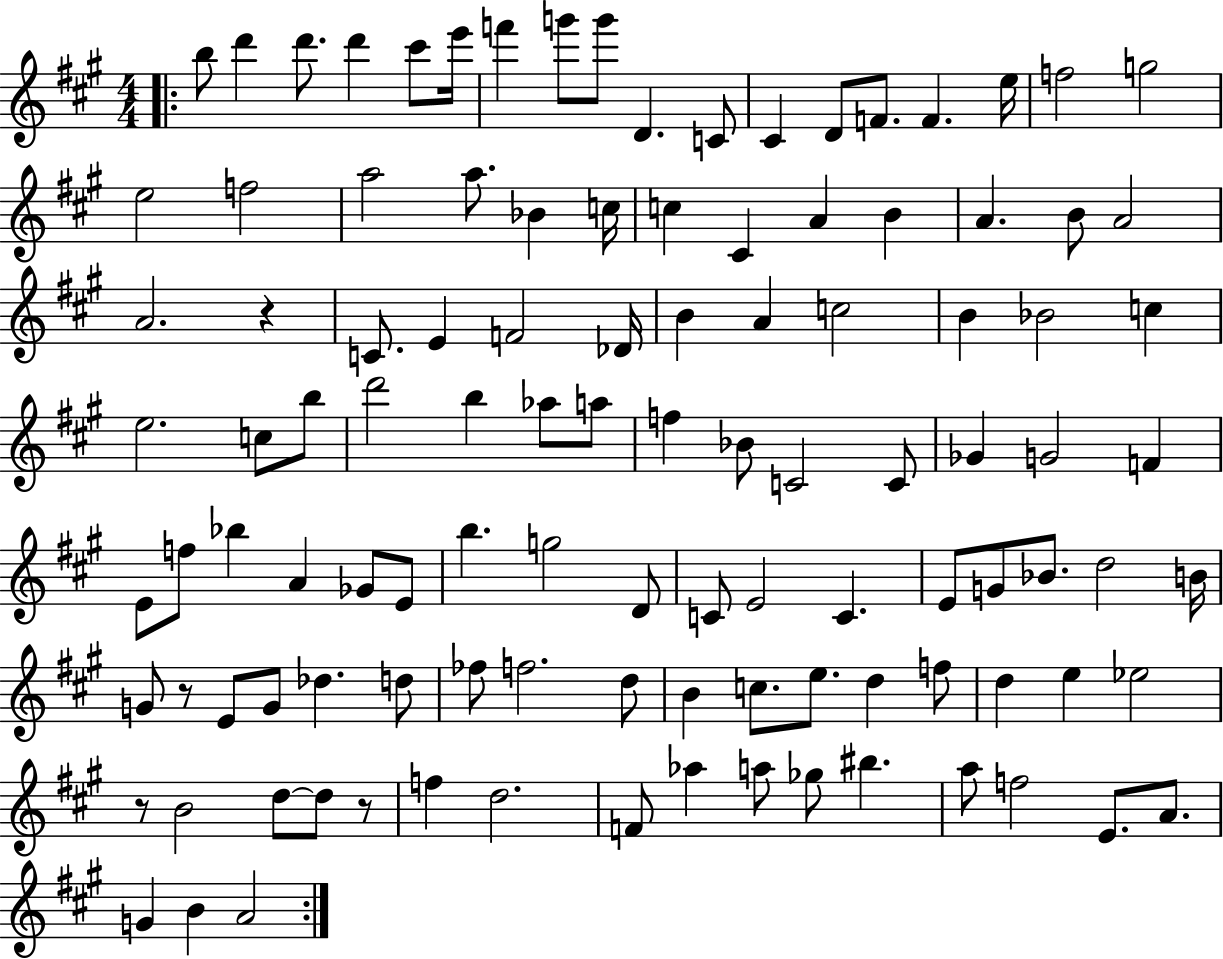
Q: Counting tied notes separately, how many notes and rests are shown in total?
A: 110